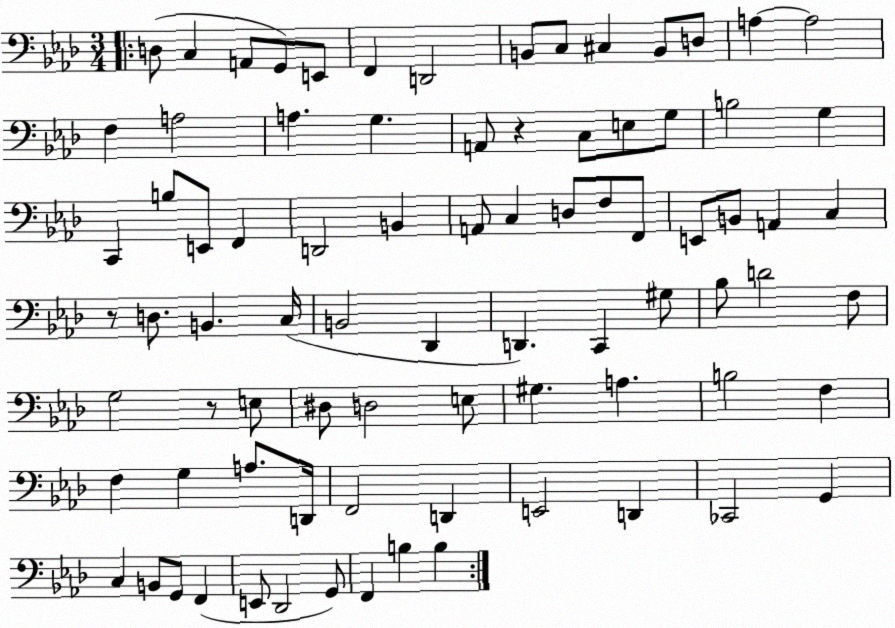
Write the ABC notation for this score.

X:1
T:
M:3/4
L:1/8
K:Ab clef=bass
|: (=D, C,2 =A,, G,,) =E,, | F,,2 =D,,4 | =B,, C, ^C,2 =B,, =D, | =A,2- =A,4 |
F,2 =A,4 | =A,3 G,3 | =A,, z2 C, =E, G, | =B,4 G,2 |
C,,2 =B, =E,, F,,2 | =D,,4 =B,,2 | =A,, C,2 =D, F, F,, | =E,, =B,, =A,,2 C,2 |
z =D,3/2 =B,,3 (C,/2 | =B,,4 D,,2 | =D,,3) C,,2 ^G, | B, =D4 F, |
G,4 z =E, | ^D, =D,4 =E, | ^G,3 =A,3 | =B,4 F,2 |
F,2 G,2 =A,3/2 =D,,/2 | F,,4 =D,,2 | =E,,4 =D,,2 | _C,,4 G,,2 |
C,2 =B,, G,, (F,,2 | =E,, D,,4 G,,) | F,,2 =B,2 =B,2 :|